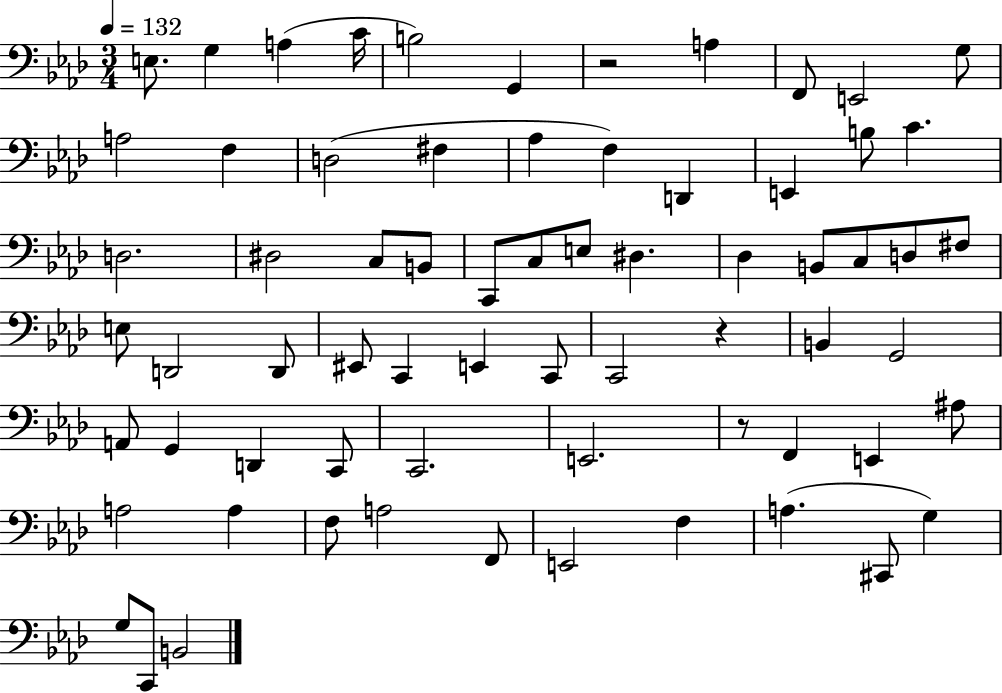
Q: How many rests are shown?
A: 3